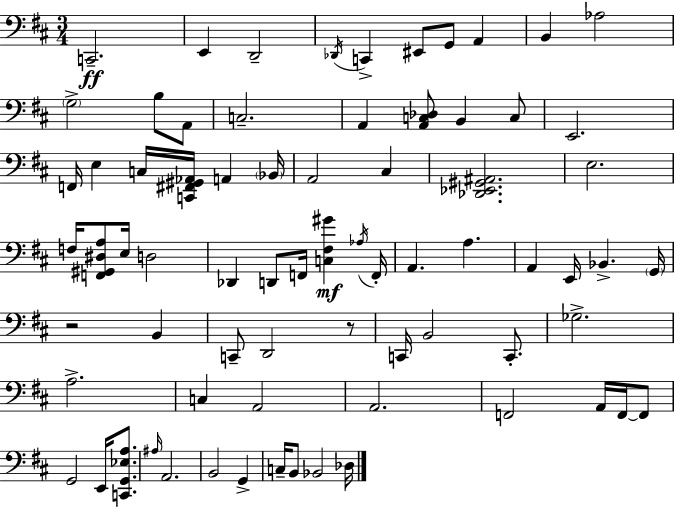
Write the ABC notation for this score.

X:1
T:
M:3/4
L:1/8
K:D clef=bass
!ff!!tenuto!=C,,6 | E,,2 !tenuto!D,,4 | {/_D,,/2} !accent!=C,,2 ^E,, G,, A,,2 | B,,2 _A,4 |
!accent!G,4 B, A,, | !tenuto!=C,6 | A,,2 [A,,=C,_D,] B,,2 =C, | E,,6 |
=F,,/2 E,2 =C,/2 [=C,,^F,,^G,,_A,,]/2 =A,,2 _B,,/2 | A,,4 C,2 | [_D,,_E,,^G,,^A,,]6 | E,6 |
=F,/2 [=F,,^G,,^D,A,] E,/2 =D,4 | _D,,2 =D,, =F,,/2 !mf![=C,^F,^G]2 {/_A,/2} .=F,,/2 | A,,3 A,3 | A,,2 E,,/2 !accent!_B,,3 G,,/2 |
z4 B,,2 | !tenuto!=C,, D,,4 z | =C,,/2 B,,4 .=C,,3/2 | !accent!_G,6 |
!accent!A,6 | =C,2 A,,4 | A,,6 | =F,,4 A,,/2 =F,,/2- =F,, |
G,,4 E,,/2 [=C,,G,,_E,A,]3/2 | {^A,/2} =A,,6 | B,,4 !accent!G,,2 | !tenuto!=C,/2 B,, _B,,4 _D,/2 |]